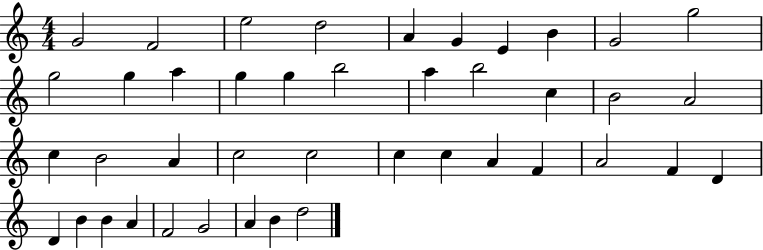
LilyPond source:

{
  \clef treble
  \numericTimeSignature
  \time 4/4
  \key c \major
  g'2 f'2 | e''2 d''2 | a'4 g'4 e'4 b'4 | g'2 g''2 | \break g''2 g''4 a''4 | g''4 g''4 b''2 | a''4 b''2 c''4 | b'2 a'2 | \break c''4 b'2 a'4 | c''2 c''2 | c''4 c''4 a'4 f'4 | a'2 f'4 d'4 | \break d'4 b'4 b'4 a'4 | f'2 g'2 | a'4 b'4 d''2 | \bar "|."
}